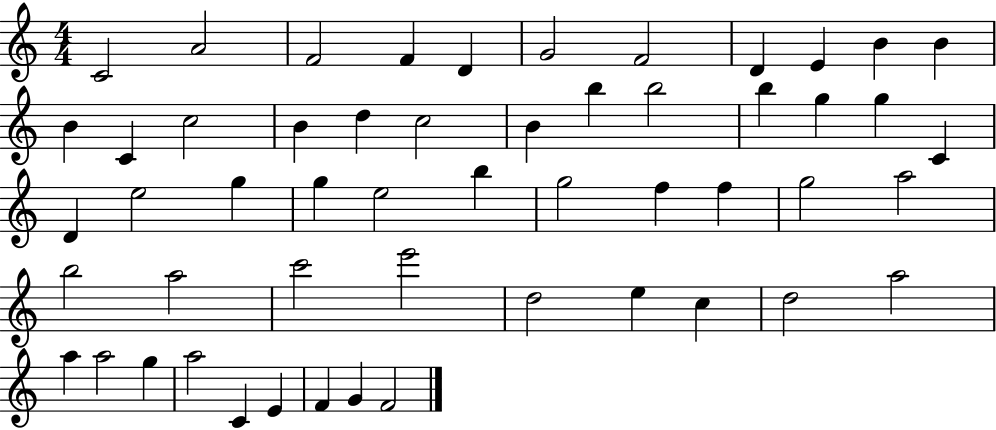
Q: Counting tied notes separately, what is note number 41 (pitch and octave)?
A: E5